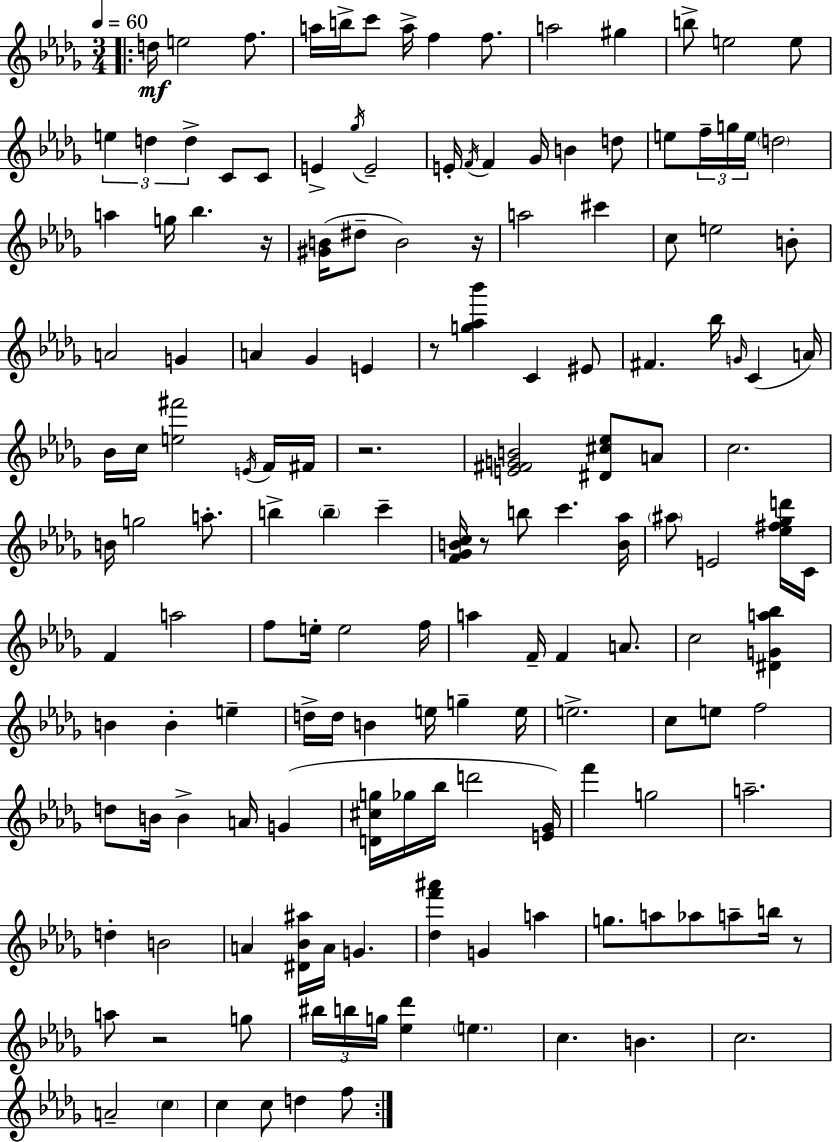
{
  \clef treble
  \numericTimeSignature
  \time 3/4
  \key bes \minor
  \tempo 4 = 60
  \repeat volta 2 { \bar ".|:" d''16\mf e''2 f''8. | a''16 b''16-> c'''8 a''16-> f''4 f''8. | a''2 gis''4 | b''8-> e''2 e''8 | \break \tuplet 3/2 { e''4 d''4 d''4-> } c'8 c'8 | e'4-> \acciaccatura { ges''16 } e'2-- | e'16-. \acciaccatura { f'16 } f'4 ges'16 b'4 d''8 | e''8 \tuplet 3/2 { f''16-- g''16 e''16 } \parenthesize d''2 | \break a''4 g''16 bes''4. r16 | <gis' b'>16( dis''8-- b'2) r16 | a''2 cis'''4 | c''8 e''2 b'8-. | \break a'2 g'4 | a'4 ges'4 e'4 | r8 <g'' aes'' bes'''>4 c'4 eis'8 | fis'4. bes''16 \grace { g'16 }( c'4 a'16) | \break bes'16 c''16 <e'' fis'''>2 \acciaccatura { e'16 } f'16 fis'16 | r2. | <e' fis' g' b'>2 <dis' cis'' ees''>8 a'8 | c''2. | \break b'16 g''2 a''8.-. | b''4-> \parenthesize b''4-- c'''4-- | <f' ges' b' c''>16 r8 b''8 c'''4. <b' aes''>16 | \parenthesize ais''8 e'2 <ees'' fis'' ges'' d'''>16 c'16 | \break f'4 a''2 | f''8 e''16-. e''2 f''16 | a''4 f'16-- f'4 a'8. | c''2 <dis' g' a'' bes''>4 | \break b'4 b'4-. e''4-- | d''16-> d''16 b'4 e''16 g''4-- e''16 | e''2.-> | c''8 e''8 f''2 | \break d''8 b'16 b'4-> a'16 g'4( | <d' cis'' g''>16 ges''16 bes''16 d'''2 <e' ges'>16) | f'''4 g''2 | a''2.-- | \break d''4-. b'2 | a'4 <dis' bes' ais''>16 a'16 g'4. | <des'' f''' ais'''>4 g'4 a''4 | g''8. a''8 aes''8 a''8-- b''16 r8 | \break a''8 r2 g''8 | \tuplet 3/2 { bis''16 b''16 g''16 } <ees'' des'''>4 \parenthesize e''4. | c''4. b'4. | c''2. | \break a'2-- \parenthesize c''4 | c''4 c''8 d''4 f''8 | }
}